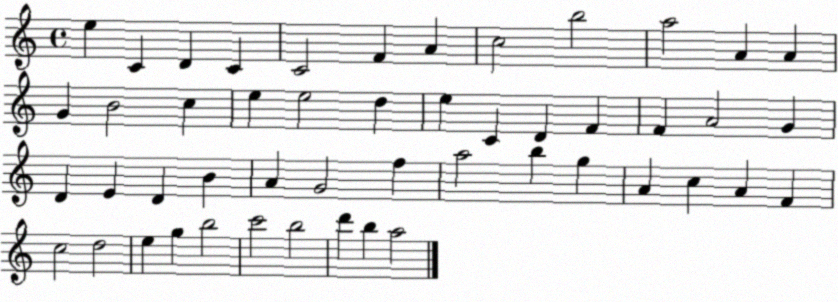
X:1
T:
M:C
L:1/8
K:C
e2 C2 D2 C2 | C4 F2 A2 | c4 b4 | a4 A2 A2 |
G2 B4 c2 | e2 e4 d2 | e2 C2 D2 F2 | F2 A4 G2 |
D2 E2 D2 B2 | A2 G4 f2 | a4 b2 g2 | A2 c2 A2 F2 |
c4 d4 | e2 g2 b4 | c'4 b4 | d'2 b2 a4 |]